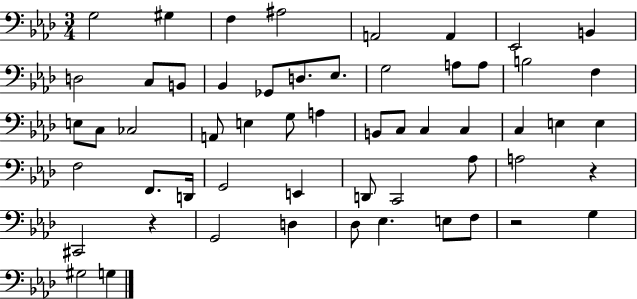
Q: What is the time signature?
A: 3/4